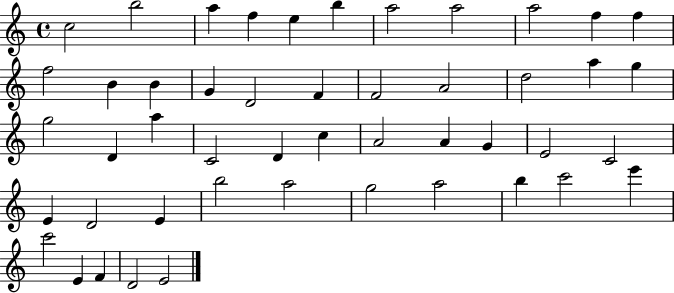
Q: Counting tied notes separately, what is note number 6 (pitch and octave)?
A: B5